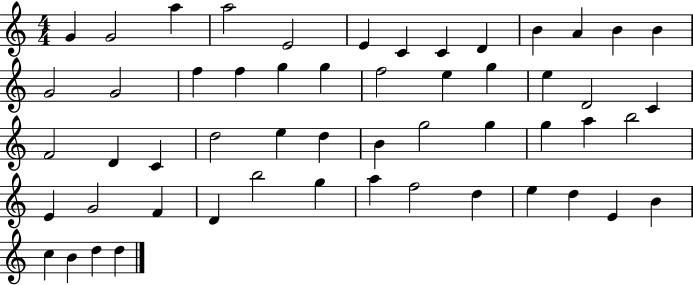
G4/q G4/h A5/q A5/h E4/h E4/q C4/q C4/q D4/q B4/q A4/q B4/q B4/q G4/h G4/h F5/q F5/q G5/q G5/q F5/h E5/q G5/q E5/q D4/h C4/q F4/h D4/q C4/q D5/h E5/q D5/q B4/q G5/h G5/q G5/q A5/q B5/h E4/q G4/h F4/q D4/q B5/h G5/q A5/q F5/h D5/q E5/q D5/q E4/q B4/q C5/q B4/q D5/q D5/q